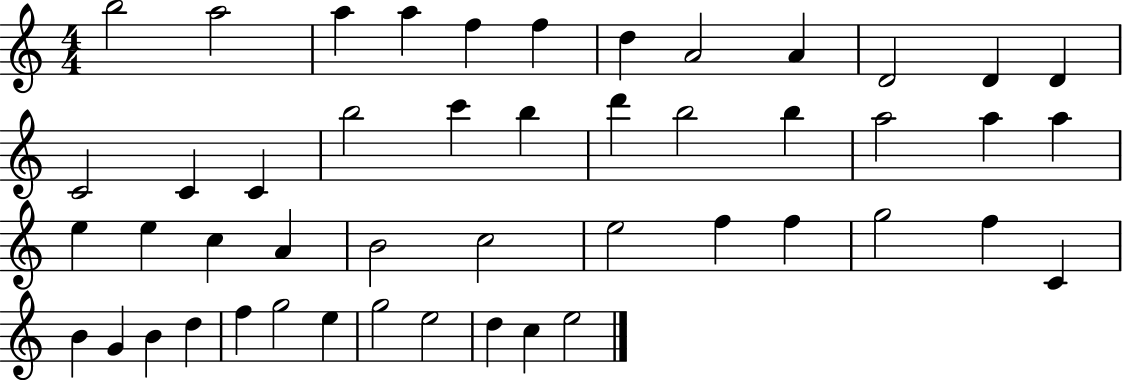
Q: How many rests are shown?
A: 0